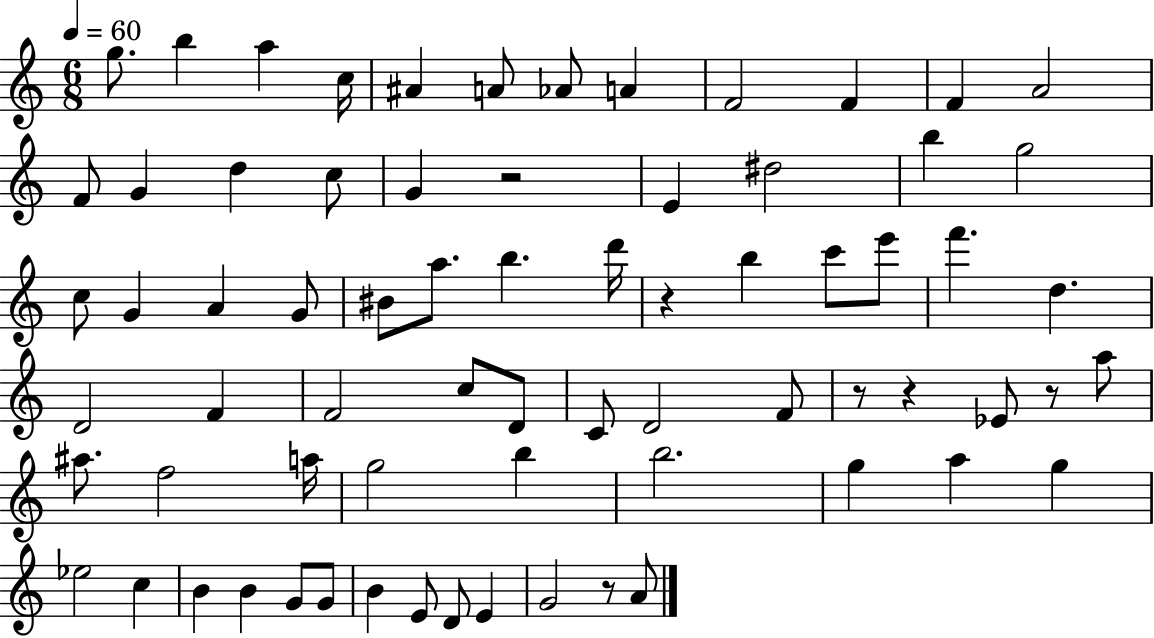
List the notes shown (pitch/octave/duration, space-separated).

G5/e. B5/q A5/q C5/s A#4/q A4/e Ab4/e A4/q F4/h F4/q F4/q A4/h F4/e G4/q D5/q C5/e G4/q R/h E4/q D#5/h B5/q G5/h C5/e G4/q A4/q G4/e B#4/e A5/e. B5/q. D6/s R/q B5/q C6/e E6/e F6/q. D5/q. D4/h F4/q F4/h C5/e D4/e C4/e D4/h F4/e R/e R/q Eb4/e R/e A5/e A#5/e. F5/h A5/s G5/h B5/q B5/h. G5/q A5/q G5/q Eb5/h C5/q B4/q B4/q G4/e G4/e B4/q E4/e D4/e E4/q G4/h R/e A4/e